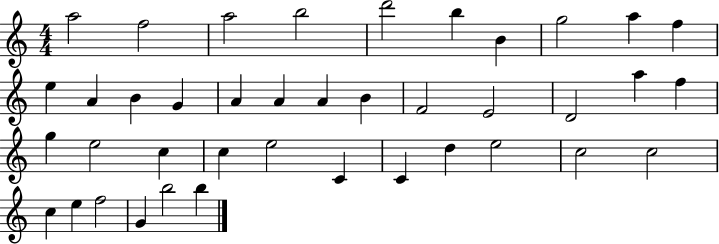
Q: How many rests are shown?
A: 0